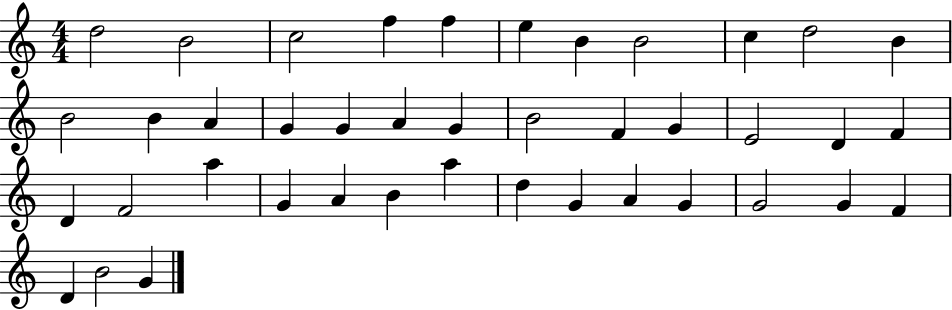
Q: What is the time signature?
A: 4/4